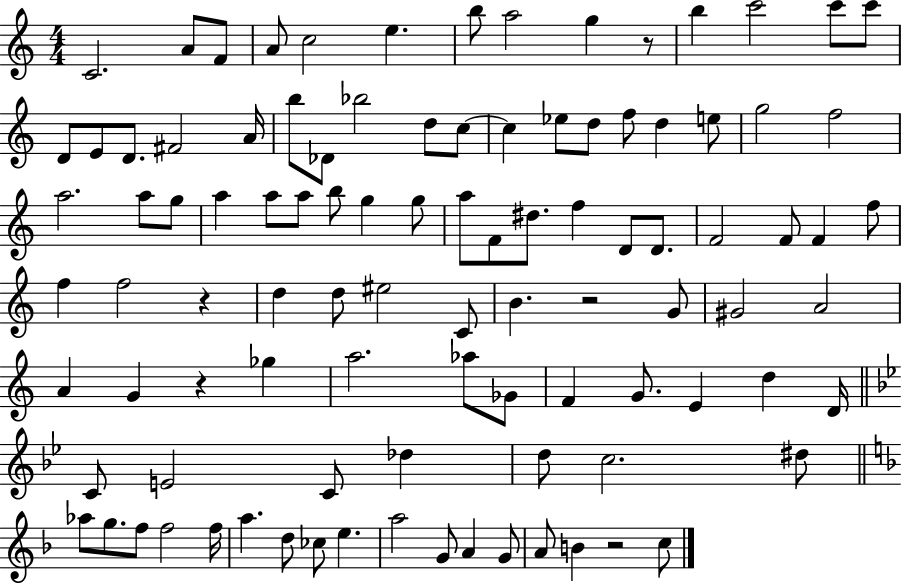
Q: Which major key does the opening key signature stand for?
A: C major